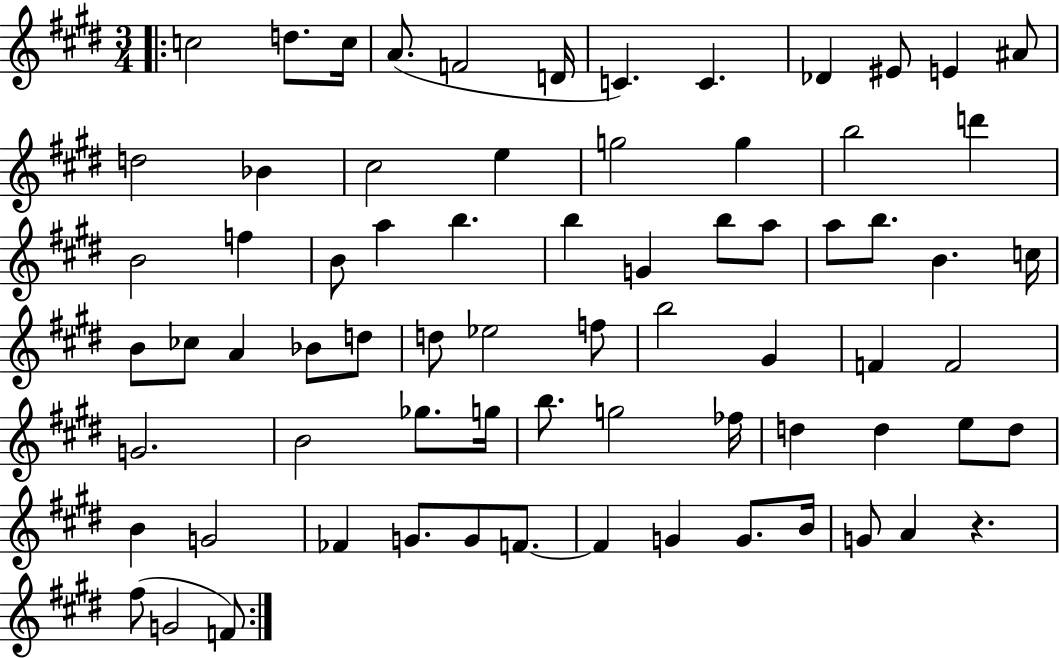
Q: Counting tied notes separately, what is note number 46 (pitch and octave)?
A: G4